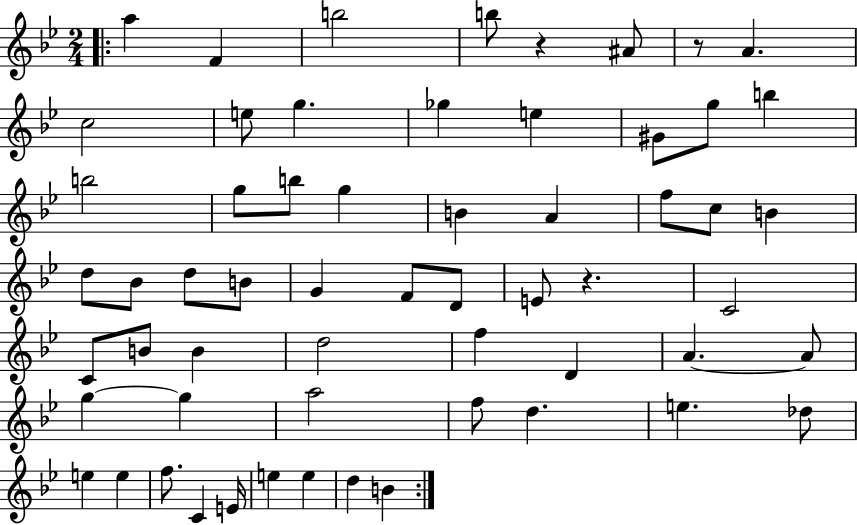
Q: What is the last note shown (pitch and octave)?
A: B4